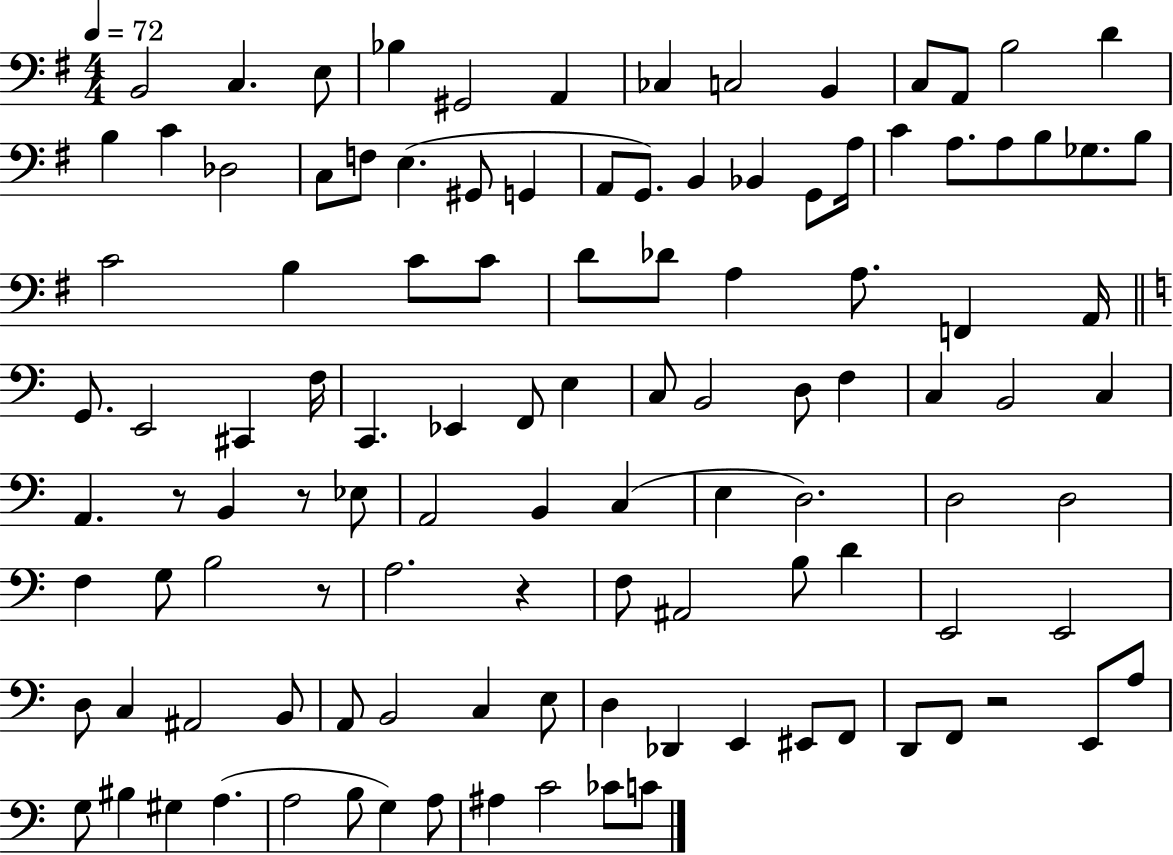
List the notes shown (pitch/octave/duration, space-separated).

B2/h C3/q. E3/e Bb3/q G#2/h A2/q Cb3/q C3/h B2/q C3/e A2/e B3/h D4/q B3/q C4/q Db3/h C3/e F3/e E3/q. G#2/e G2/q A2/e G2/e. B2/q Bb2/q G2/e A3/s C4/q A3/e. A3/e B3/e Gb3/e. B3/e C4/h B3/q C4/e C4/e D4/e Db4/e A3/q A3/e. F2/q A2/s G2/e. E2/h C#2/q F3/s C2/q. Eb2/q F2/e E3/q C3/e B2/h D3/e F3/q C3/q B2/h C3/q A2/q. R/e B2/q R/e Eb3/e A2/h B2/q C3/q E3/q D3/h. D3/h D3/h F3/q G3/e B3/h R/e A3/h. R/q F3/e A#2/h B3/e D4/q E2/h E2/h D3/e C3/q A#2/h B2/e A2/e B2/h C3/q E3/e D3/q Db2/q E2/q E#2/e F2/e D2/e F2/e R/h E2/e A3/e G3/e B#3/q G#3/q A3/q. A3/h B3/e G3/q A3/e A#3/q C4/h Cb4/e C4/e